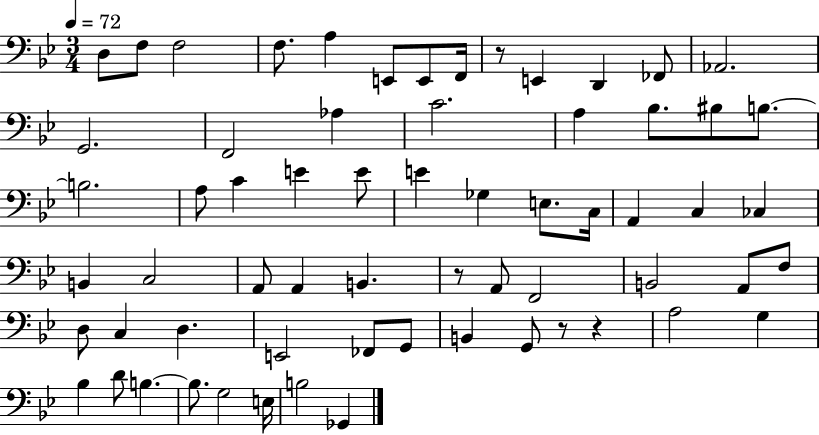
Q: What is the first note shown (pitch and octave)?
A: D3